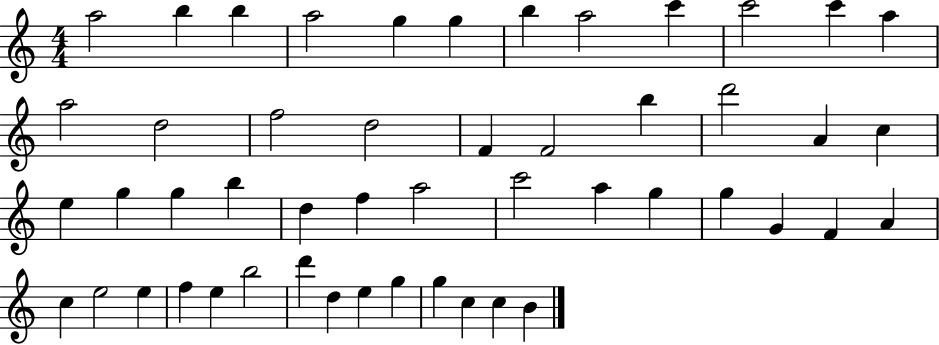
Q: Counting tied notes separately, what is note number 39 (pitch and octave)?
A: E5